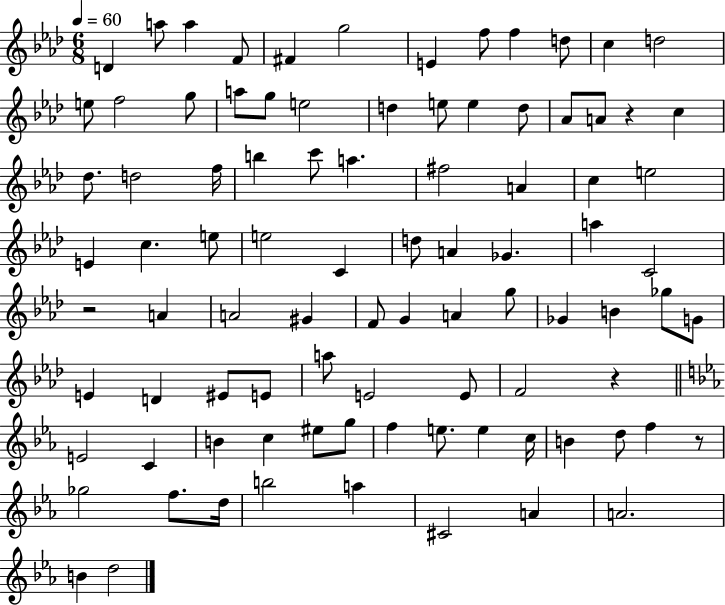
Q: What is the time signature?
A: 6/8